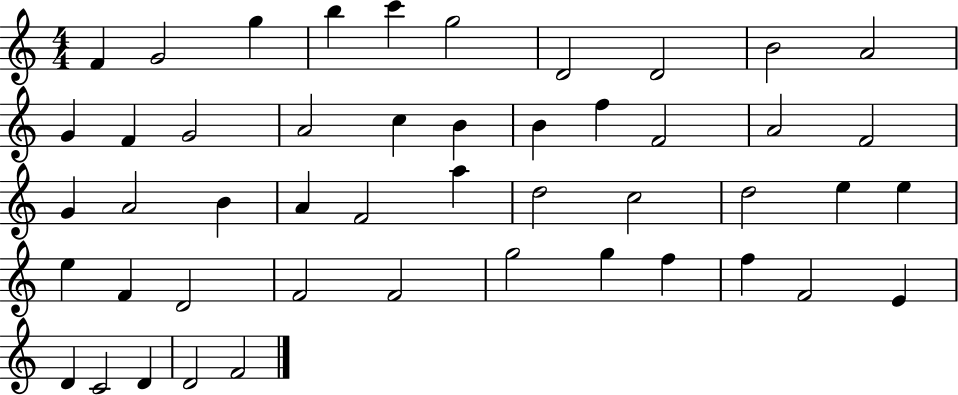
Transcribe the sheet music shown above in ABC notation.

X:1
T:
M:4/4
L:1/8
K:C
F2 G4 g2 | b2 c'2 g4 | D4 D4 | B4 A4 |
G2 F2 G4 | A4 c2 B2 | B2 f2 F4 | A4 F4 |
G2 A4 B2 | A2 F4 a2 | d4 c4 | d4 e2 e2 |
e2 F2 D4 | F4 F4 | g4 g2 f2 | f2 F4 E2 |
D2 C4 D2 | D4 F4 |]